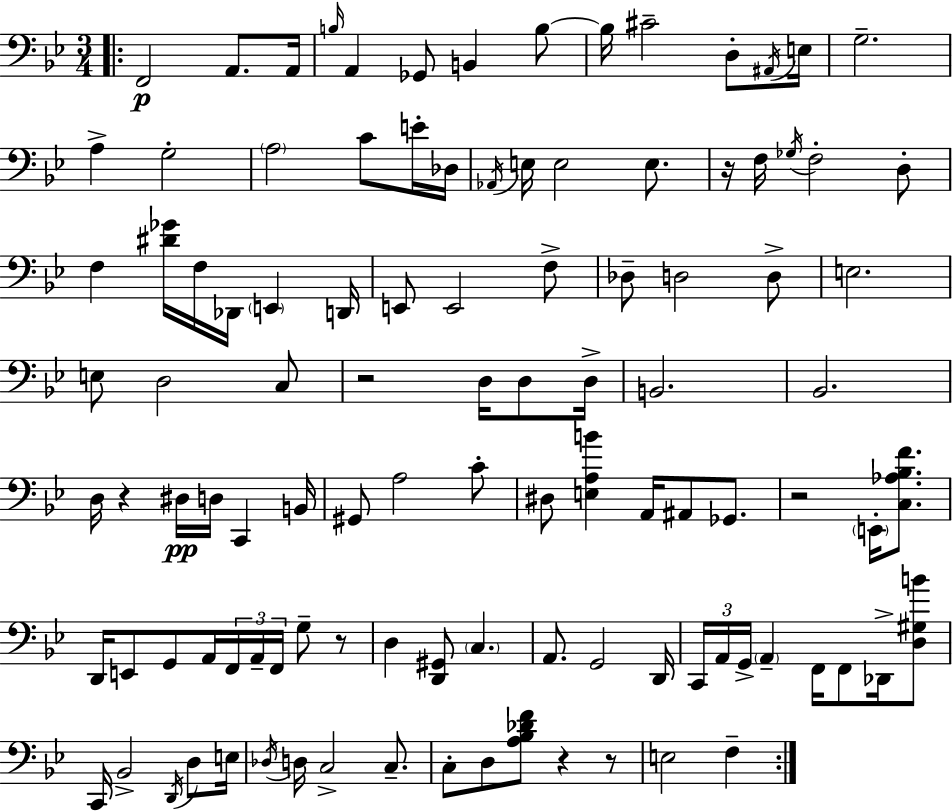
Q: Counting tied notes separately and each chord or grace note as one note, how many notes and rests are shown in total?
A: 107